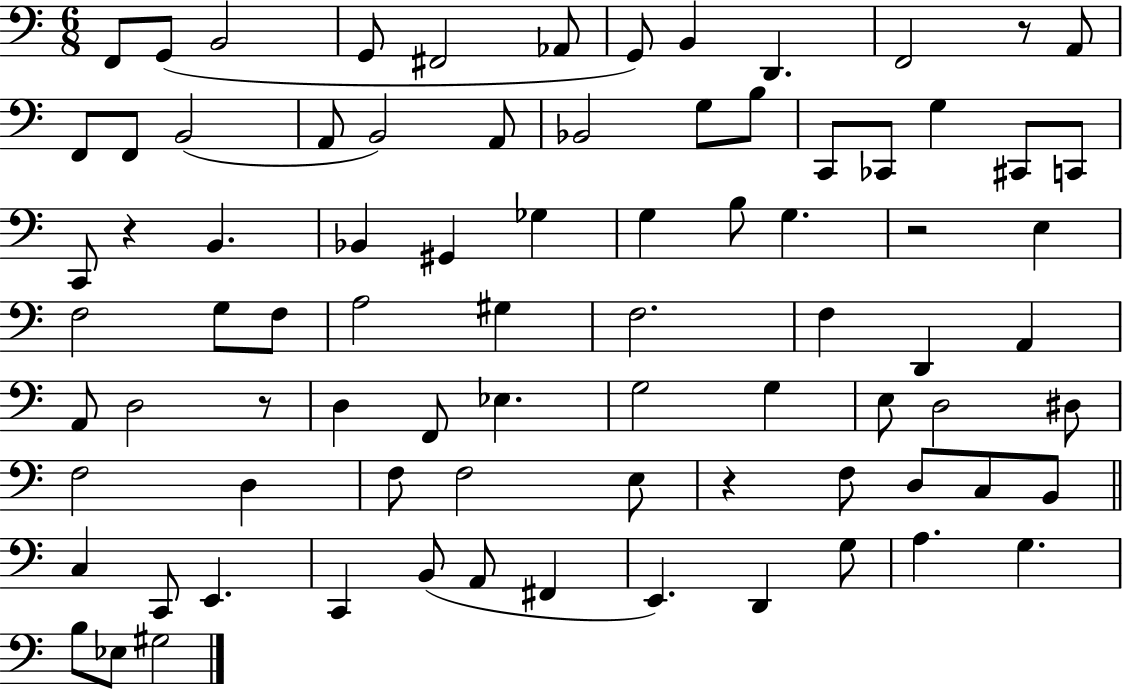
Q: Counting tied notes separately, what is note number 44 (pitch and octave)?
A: A2